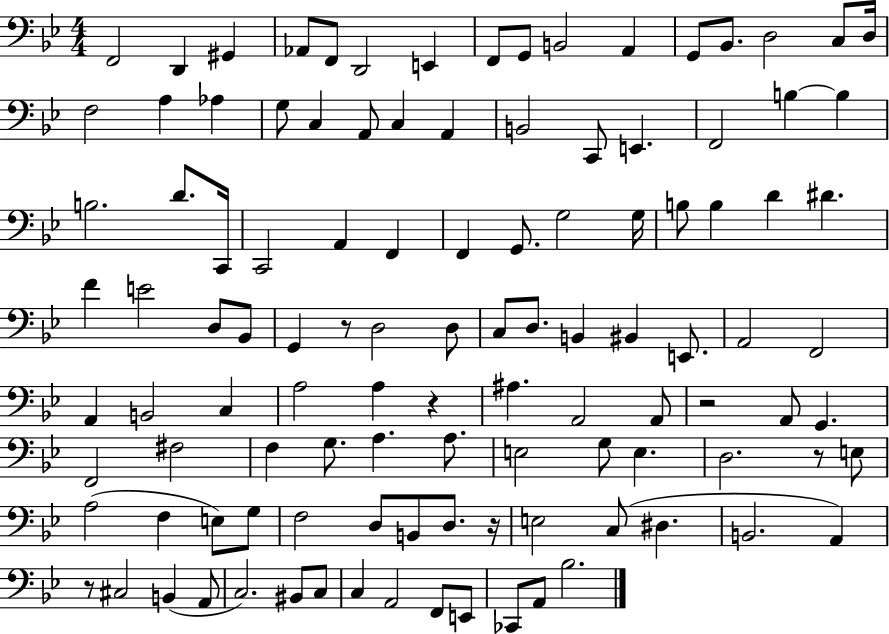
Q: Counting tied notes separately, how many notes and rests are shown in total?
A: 111